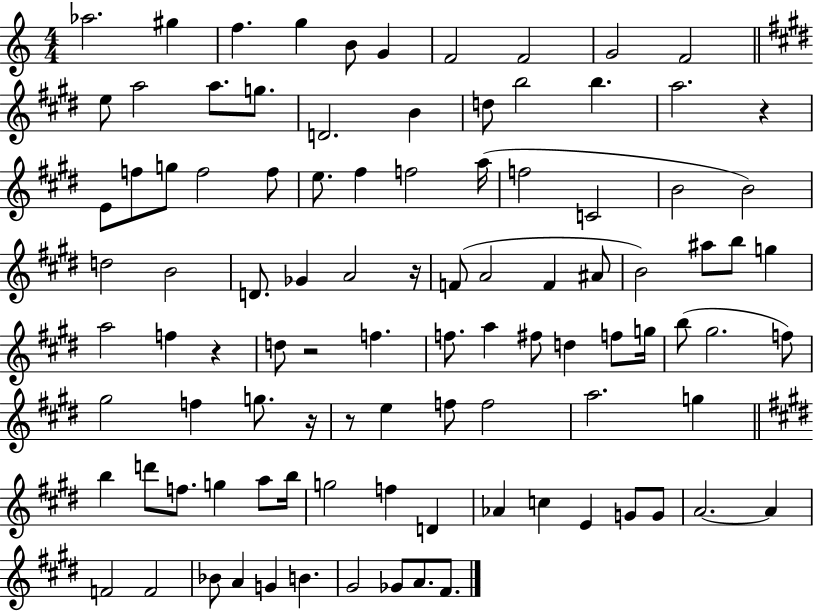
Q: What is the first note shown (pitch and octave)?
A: Ab5